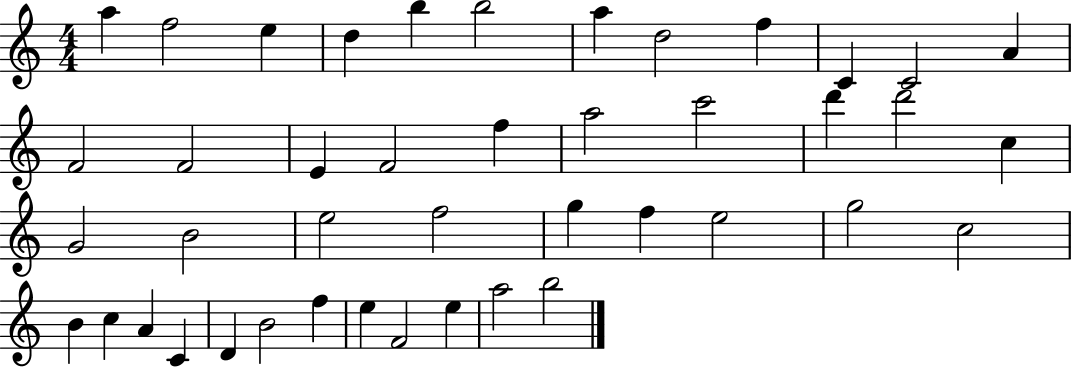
X:1
T:
M:4/4
L:1/8
K:C
a2 f4 e2 | d2 b2 b4 | a2 d4 f2 | C2 C4 A2 |
F4 F4 | E2 F4 f2 | a4 c'4 | d'2 d'4 c2 |
G4 B4 | e4 f4 | g2 f2 e4 | g4 c4 |
B2 c2 A2 C2 | D2 B4 f2 | e2 F4 e2 | a4 b4 |]